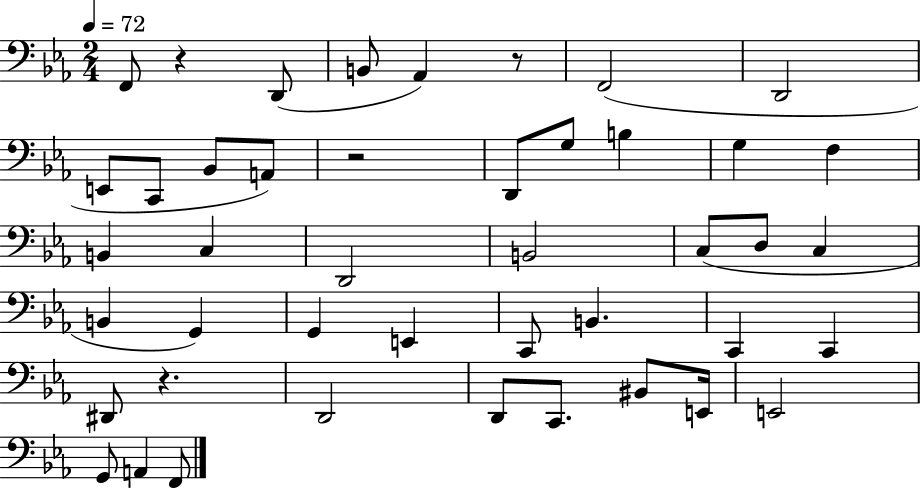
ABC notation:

X:1
T:
M:2/4
L:1/8
Q:1/4=72
K:Eb clef=bass
F,, z2 (D,, | =B,, A,,2) z | (F,,4 | D,,4 |
=E,, C,, B,, =A,,) | z4 | D,, G, =B,2 | G,2 F,2 |
=B,,2 C,2 | D,,4 | =B,,4 | (C, D, C,2 |
=B,,2 G,,2) | G,,2 =E,,2 | C,, =B,,3 | C,,2 C,,2 |
^D,, z3 | D,,4 | D,, C,,3/2 ^B,, =E,,/2 | =E,,4 |
G,, =A,,2 F,, |]